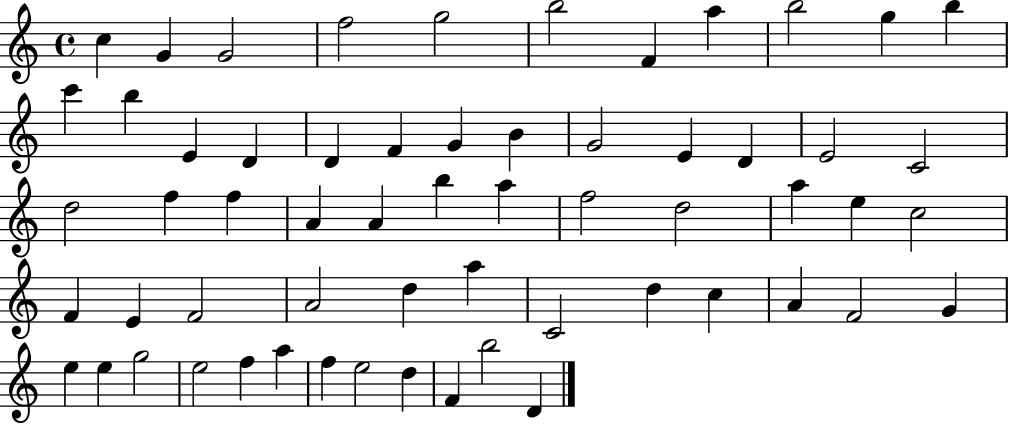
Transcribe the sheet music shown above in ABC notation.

X:1
T:
M:C
L:1/8
K:C
c2 G2 G4 | f4 g4 | b4 F2 a2 | b4 g2 b2 |
c'2 b2 E2 D2 | D2 F2 G2 B2 | G4 E2 D2 | E4 C4 |
d4 f2 f2 | A2 A2 b2 a2 | f4 d4 | a2 e2 c4 |
F2 E2 F4 | A4 d2 a2 | C4 d2 c2 | A2 F4 G2 |
e2 e2 g4 | e4 f2 a2 | f2 e4 d2 | F2 b4 D2 |]